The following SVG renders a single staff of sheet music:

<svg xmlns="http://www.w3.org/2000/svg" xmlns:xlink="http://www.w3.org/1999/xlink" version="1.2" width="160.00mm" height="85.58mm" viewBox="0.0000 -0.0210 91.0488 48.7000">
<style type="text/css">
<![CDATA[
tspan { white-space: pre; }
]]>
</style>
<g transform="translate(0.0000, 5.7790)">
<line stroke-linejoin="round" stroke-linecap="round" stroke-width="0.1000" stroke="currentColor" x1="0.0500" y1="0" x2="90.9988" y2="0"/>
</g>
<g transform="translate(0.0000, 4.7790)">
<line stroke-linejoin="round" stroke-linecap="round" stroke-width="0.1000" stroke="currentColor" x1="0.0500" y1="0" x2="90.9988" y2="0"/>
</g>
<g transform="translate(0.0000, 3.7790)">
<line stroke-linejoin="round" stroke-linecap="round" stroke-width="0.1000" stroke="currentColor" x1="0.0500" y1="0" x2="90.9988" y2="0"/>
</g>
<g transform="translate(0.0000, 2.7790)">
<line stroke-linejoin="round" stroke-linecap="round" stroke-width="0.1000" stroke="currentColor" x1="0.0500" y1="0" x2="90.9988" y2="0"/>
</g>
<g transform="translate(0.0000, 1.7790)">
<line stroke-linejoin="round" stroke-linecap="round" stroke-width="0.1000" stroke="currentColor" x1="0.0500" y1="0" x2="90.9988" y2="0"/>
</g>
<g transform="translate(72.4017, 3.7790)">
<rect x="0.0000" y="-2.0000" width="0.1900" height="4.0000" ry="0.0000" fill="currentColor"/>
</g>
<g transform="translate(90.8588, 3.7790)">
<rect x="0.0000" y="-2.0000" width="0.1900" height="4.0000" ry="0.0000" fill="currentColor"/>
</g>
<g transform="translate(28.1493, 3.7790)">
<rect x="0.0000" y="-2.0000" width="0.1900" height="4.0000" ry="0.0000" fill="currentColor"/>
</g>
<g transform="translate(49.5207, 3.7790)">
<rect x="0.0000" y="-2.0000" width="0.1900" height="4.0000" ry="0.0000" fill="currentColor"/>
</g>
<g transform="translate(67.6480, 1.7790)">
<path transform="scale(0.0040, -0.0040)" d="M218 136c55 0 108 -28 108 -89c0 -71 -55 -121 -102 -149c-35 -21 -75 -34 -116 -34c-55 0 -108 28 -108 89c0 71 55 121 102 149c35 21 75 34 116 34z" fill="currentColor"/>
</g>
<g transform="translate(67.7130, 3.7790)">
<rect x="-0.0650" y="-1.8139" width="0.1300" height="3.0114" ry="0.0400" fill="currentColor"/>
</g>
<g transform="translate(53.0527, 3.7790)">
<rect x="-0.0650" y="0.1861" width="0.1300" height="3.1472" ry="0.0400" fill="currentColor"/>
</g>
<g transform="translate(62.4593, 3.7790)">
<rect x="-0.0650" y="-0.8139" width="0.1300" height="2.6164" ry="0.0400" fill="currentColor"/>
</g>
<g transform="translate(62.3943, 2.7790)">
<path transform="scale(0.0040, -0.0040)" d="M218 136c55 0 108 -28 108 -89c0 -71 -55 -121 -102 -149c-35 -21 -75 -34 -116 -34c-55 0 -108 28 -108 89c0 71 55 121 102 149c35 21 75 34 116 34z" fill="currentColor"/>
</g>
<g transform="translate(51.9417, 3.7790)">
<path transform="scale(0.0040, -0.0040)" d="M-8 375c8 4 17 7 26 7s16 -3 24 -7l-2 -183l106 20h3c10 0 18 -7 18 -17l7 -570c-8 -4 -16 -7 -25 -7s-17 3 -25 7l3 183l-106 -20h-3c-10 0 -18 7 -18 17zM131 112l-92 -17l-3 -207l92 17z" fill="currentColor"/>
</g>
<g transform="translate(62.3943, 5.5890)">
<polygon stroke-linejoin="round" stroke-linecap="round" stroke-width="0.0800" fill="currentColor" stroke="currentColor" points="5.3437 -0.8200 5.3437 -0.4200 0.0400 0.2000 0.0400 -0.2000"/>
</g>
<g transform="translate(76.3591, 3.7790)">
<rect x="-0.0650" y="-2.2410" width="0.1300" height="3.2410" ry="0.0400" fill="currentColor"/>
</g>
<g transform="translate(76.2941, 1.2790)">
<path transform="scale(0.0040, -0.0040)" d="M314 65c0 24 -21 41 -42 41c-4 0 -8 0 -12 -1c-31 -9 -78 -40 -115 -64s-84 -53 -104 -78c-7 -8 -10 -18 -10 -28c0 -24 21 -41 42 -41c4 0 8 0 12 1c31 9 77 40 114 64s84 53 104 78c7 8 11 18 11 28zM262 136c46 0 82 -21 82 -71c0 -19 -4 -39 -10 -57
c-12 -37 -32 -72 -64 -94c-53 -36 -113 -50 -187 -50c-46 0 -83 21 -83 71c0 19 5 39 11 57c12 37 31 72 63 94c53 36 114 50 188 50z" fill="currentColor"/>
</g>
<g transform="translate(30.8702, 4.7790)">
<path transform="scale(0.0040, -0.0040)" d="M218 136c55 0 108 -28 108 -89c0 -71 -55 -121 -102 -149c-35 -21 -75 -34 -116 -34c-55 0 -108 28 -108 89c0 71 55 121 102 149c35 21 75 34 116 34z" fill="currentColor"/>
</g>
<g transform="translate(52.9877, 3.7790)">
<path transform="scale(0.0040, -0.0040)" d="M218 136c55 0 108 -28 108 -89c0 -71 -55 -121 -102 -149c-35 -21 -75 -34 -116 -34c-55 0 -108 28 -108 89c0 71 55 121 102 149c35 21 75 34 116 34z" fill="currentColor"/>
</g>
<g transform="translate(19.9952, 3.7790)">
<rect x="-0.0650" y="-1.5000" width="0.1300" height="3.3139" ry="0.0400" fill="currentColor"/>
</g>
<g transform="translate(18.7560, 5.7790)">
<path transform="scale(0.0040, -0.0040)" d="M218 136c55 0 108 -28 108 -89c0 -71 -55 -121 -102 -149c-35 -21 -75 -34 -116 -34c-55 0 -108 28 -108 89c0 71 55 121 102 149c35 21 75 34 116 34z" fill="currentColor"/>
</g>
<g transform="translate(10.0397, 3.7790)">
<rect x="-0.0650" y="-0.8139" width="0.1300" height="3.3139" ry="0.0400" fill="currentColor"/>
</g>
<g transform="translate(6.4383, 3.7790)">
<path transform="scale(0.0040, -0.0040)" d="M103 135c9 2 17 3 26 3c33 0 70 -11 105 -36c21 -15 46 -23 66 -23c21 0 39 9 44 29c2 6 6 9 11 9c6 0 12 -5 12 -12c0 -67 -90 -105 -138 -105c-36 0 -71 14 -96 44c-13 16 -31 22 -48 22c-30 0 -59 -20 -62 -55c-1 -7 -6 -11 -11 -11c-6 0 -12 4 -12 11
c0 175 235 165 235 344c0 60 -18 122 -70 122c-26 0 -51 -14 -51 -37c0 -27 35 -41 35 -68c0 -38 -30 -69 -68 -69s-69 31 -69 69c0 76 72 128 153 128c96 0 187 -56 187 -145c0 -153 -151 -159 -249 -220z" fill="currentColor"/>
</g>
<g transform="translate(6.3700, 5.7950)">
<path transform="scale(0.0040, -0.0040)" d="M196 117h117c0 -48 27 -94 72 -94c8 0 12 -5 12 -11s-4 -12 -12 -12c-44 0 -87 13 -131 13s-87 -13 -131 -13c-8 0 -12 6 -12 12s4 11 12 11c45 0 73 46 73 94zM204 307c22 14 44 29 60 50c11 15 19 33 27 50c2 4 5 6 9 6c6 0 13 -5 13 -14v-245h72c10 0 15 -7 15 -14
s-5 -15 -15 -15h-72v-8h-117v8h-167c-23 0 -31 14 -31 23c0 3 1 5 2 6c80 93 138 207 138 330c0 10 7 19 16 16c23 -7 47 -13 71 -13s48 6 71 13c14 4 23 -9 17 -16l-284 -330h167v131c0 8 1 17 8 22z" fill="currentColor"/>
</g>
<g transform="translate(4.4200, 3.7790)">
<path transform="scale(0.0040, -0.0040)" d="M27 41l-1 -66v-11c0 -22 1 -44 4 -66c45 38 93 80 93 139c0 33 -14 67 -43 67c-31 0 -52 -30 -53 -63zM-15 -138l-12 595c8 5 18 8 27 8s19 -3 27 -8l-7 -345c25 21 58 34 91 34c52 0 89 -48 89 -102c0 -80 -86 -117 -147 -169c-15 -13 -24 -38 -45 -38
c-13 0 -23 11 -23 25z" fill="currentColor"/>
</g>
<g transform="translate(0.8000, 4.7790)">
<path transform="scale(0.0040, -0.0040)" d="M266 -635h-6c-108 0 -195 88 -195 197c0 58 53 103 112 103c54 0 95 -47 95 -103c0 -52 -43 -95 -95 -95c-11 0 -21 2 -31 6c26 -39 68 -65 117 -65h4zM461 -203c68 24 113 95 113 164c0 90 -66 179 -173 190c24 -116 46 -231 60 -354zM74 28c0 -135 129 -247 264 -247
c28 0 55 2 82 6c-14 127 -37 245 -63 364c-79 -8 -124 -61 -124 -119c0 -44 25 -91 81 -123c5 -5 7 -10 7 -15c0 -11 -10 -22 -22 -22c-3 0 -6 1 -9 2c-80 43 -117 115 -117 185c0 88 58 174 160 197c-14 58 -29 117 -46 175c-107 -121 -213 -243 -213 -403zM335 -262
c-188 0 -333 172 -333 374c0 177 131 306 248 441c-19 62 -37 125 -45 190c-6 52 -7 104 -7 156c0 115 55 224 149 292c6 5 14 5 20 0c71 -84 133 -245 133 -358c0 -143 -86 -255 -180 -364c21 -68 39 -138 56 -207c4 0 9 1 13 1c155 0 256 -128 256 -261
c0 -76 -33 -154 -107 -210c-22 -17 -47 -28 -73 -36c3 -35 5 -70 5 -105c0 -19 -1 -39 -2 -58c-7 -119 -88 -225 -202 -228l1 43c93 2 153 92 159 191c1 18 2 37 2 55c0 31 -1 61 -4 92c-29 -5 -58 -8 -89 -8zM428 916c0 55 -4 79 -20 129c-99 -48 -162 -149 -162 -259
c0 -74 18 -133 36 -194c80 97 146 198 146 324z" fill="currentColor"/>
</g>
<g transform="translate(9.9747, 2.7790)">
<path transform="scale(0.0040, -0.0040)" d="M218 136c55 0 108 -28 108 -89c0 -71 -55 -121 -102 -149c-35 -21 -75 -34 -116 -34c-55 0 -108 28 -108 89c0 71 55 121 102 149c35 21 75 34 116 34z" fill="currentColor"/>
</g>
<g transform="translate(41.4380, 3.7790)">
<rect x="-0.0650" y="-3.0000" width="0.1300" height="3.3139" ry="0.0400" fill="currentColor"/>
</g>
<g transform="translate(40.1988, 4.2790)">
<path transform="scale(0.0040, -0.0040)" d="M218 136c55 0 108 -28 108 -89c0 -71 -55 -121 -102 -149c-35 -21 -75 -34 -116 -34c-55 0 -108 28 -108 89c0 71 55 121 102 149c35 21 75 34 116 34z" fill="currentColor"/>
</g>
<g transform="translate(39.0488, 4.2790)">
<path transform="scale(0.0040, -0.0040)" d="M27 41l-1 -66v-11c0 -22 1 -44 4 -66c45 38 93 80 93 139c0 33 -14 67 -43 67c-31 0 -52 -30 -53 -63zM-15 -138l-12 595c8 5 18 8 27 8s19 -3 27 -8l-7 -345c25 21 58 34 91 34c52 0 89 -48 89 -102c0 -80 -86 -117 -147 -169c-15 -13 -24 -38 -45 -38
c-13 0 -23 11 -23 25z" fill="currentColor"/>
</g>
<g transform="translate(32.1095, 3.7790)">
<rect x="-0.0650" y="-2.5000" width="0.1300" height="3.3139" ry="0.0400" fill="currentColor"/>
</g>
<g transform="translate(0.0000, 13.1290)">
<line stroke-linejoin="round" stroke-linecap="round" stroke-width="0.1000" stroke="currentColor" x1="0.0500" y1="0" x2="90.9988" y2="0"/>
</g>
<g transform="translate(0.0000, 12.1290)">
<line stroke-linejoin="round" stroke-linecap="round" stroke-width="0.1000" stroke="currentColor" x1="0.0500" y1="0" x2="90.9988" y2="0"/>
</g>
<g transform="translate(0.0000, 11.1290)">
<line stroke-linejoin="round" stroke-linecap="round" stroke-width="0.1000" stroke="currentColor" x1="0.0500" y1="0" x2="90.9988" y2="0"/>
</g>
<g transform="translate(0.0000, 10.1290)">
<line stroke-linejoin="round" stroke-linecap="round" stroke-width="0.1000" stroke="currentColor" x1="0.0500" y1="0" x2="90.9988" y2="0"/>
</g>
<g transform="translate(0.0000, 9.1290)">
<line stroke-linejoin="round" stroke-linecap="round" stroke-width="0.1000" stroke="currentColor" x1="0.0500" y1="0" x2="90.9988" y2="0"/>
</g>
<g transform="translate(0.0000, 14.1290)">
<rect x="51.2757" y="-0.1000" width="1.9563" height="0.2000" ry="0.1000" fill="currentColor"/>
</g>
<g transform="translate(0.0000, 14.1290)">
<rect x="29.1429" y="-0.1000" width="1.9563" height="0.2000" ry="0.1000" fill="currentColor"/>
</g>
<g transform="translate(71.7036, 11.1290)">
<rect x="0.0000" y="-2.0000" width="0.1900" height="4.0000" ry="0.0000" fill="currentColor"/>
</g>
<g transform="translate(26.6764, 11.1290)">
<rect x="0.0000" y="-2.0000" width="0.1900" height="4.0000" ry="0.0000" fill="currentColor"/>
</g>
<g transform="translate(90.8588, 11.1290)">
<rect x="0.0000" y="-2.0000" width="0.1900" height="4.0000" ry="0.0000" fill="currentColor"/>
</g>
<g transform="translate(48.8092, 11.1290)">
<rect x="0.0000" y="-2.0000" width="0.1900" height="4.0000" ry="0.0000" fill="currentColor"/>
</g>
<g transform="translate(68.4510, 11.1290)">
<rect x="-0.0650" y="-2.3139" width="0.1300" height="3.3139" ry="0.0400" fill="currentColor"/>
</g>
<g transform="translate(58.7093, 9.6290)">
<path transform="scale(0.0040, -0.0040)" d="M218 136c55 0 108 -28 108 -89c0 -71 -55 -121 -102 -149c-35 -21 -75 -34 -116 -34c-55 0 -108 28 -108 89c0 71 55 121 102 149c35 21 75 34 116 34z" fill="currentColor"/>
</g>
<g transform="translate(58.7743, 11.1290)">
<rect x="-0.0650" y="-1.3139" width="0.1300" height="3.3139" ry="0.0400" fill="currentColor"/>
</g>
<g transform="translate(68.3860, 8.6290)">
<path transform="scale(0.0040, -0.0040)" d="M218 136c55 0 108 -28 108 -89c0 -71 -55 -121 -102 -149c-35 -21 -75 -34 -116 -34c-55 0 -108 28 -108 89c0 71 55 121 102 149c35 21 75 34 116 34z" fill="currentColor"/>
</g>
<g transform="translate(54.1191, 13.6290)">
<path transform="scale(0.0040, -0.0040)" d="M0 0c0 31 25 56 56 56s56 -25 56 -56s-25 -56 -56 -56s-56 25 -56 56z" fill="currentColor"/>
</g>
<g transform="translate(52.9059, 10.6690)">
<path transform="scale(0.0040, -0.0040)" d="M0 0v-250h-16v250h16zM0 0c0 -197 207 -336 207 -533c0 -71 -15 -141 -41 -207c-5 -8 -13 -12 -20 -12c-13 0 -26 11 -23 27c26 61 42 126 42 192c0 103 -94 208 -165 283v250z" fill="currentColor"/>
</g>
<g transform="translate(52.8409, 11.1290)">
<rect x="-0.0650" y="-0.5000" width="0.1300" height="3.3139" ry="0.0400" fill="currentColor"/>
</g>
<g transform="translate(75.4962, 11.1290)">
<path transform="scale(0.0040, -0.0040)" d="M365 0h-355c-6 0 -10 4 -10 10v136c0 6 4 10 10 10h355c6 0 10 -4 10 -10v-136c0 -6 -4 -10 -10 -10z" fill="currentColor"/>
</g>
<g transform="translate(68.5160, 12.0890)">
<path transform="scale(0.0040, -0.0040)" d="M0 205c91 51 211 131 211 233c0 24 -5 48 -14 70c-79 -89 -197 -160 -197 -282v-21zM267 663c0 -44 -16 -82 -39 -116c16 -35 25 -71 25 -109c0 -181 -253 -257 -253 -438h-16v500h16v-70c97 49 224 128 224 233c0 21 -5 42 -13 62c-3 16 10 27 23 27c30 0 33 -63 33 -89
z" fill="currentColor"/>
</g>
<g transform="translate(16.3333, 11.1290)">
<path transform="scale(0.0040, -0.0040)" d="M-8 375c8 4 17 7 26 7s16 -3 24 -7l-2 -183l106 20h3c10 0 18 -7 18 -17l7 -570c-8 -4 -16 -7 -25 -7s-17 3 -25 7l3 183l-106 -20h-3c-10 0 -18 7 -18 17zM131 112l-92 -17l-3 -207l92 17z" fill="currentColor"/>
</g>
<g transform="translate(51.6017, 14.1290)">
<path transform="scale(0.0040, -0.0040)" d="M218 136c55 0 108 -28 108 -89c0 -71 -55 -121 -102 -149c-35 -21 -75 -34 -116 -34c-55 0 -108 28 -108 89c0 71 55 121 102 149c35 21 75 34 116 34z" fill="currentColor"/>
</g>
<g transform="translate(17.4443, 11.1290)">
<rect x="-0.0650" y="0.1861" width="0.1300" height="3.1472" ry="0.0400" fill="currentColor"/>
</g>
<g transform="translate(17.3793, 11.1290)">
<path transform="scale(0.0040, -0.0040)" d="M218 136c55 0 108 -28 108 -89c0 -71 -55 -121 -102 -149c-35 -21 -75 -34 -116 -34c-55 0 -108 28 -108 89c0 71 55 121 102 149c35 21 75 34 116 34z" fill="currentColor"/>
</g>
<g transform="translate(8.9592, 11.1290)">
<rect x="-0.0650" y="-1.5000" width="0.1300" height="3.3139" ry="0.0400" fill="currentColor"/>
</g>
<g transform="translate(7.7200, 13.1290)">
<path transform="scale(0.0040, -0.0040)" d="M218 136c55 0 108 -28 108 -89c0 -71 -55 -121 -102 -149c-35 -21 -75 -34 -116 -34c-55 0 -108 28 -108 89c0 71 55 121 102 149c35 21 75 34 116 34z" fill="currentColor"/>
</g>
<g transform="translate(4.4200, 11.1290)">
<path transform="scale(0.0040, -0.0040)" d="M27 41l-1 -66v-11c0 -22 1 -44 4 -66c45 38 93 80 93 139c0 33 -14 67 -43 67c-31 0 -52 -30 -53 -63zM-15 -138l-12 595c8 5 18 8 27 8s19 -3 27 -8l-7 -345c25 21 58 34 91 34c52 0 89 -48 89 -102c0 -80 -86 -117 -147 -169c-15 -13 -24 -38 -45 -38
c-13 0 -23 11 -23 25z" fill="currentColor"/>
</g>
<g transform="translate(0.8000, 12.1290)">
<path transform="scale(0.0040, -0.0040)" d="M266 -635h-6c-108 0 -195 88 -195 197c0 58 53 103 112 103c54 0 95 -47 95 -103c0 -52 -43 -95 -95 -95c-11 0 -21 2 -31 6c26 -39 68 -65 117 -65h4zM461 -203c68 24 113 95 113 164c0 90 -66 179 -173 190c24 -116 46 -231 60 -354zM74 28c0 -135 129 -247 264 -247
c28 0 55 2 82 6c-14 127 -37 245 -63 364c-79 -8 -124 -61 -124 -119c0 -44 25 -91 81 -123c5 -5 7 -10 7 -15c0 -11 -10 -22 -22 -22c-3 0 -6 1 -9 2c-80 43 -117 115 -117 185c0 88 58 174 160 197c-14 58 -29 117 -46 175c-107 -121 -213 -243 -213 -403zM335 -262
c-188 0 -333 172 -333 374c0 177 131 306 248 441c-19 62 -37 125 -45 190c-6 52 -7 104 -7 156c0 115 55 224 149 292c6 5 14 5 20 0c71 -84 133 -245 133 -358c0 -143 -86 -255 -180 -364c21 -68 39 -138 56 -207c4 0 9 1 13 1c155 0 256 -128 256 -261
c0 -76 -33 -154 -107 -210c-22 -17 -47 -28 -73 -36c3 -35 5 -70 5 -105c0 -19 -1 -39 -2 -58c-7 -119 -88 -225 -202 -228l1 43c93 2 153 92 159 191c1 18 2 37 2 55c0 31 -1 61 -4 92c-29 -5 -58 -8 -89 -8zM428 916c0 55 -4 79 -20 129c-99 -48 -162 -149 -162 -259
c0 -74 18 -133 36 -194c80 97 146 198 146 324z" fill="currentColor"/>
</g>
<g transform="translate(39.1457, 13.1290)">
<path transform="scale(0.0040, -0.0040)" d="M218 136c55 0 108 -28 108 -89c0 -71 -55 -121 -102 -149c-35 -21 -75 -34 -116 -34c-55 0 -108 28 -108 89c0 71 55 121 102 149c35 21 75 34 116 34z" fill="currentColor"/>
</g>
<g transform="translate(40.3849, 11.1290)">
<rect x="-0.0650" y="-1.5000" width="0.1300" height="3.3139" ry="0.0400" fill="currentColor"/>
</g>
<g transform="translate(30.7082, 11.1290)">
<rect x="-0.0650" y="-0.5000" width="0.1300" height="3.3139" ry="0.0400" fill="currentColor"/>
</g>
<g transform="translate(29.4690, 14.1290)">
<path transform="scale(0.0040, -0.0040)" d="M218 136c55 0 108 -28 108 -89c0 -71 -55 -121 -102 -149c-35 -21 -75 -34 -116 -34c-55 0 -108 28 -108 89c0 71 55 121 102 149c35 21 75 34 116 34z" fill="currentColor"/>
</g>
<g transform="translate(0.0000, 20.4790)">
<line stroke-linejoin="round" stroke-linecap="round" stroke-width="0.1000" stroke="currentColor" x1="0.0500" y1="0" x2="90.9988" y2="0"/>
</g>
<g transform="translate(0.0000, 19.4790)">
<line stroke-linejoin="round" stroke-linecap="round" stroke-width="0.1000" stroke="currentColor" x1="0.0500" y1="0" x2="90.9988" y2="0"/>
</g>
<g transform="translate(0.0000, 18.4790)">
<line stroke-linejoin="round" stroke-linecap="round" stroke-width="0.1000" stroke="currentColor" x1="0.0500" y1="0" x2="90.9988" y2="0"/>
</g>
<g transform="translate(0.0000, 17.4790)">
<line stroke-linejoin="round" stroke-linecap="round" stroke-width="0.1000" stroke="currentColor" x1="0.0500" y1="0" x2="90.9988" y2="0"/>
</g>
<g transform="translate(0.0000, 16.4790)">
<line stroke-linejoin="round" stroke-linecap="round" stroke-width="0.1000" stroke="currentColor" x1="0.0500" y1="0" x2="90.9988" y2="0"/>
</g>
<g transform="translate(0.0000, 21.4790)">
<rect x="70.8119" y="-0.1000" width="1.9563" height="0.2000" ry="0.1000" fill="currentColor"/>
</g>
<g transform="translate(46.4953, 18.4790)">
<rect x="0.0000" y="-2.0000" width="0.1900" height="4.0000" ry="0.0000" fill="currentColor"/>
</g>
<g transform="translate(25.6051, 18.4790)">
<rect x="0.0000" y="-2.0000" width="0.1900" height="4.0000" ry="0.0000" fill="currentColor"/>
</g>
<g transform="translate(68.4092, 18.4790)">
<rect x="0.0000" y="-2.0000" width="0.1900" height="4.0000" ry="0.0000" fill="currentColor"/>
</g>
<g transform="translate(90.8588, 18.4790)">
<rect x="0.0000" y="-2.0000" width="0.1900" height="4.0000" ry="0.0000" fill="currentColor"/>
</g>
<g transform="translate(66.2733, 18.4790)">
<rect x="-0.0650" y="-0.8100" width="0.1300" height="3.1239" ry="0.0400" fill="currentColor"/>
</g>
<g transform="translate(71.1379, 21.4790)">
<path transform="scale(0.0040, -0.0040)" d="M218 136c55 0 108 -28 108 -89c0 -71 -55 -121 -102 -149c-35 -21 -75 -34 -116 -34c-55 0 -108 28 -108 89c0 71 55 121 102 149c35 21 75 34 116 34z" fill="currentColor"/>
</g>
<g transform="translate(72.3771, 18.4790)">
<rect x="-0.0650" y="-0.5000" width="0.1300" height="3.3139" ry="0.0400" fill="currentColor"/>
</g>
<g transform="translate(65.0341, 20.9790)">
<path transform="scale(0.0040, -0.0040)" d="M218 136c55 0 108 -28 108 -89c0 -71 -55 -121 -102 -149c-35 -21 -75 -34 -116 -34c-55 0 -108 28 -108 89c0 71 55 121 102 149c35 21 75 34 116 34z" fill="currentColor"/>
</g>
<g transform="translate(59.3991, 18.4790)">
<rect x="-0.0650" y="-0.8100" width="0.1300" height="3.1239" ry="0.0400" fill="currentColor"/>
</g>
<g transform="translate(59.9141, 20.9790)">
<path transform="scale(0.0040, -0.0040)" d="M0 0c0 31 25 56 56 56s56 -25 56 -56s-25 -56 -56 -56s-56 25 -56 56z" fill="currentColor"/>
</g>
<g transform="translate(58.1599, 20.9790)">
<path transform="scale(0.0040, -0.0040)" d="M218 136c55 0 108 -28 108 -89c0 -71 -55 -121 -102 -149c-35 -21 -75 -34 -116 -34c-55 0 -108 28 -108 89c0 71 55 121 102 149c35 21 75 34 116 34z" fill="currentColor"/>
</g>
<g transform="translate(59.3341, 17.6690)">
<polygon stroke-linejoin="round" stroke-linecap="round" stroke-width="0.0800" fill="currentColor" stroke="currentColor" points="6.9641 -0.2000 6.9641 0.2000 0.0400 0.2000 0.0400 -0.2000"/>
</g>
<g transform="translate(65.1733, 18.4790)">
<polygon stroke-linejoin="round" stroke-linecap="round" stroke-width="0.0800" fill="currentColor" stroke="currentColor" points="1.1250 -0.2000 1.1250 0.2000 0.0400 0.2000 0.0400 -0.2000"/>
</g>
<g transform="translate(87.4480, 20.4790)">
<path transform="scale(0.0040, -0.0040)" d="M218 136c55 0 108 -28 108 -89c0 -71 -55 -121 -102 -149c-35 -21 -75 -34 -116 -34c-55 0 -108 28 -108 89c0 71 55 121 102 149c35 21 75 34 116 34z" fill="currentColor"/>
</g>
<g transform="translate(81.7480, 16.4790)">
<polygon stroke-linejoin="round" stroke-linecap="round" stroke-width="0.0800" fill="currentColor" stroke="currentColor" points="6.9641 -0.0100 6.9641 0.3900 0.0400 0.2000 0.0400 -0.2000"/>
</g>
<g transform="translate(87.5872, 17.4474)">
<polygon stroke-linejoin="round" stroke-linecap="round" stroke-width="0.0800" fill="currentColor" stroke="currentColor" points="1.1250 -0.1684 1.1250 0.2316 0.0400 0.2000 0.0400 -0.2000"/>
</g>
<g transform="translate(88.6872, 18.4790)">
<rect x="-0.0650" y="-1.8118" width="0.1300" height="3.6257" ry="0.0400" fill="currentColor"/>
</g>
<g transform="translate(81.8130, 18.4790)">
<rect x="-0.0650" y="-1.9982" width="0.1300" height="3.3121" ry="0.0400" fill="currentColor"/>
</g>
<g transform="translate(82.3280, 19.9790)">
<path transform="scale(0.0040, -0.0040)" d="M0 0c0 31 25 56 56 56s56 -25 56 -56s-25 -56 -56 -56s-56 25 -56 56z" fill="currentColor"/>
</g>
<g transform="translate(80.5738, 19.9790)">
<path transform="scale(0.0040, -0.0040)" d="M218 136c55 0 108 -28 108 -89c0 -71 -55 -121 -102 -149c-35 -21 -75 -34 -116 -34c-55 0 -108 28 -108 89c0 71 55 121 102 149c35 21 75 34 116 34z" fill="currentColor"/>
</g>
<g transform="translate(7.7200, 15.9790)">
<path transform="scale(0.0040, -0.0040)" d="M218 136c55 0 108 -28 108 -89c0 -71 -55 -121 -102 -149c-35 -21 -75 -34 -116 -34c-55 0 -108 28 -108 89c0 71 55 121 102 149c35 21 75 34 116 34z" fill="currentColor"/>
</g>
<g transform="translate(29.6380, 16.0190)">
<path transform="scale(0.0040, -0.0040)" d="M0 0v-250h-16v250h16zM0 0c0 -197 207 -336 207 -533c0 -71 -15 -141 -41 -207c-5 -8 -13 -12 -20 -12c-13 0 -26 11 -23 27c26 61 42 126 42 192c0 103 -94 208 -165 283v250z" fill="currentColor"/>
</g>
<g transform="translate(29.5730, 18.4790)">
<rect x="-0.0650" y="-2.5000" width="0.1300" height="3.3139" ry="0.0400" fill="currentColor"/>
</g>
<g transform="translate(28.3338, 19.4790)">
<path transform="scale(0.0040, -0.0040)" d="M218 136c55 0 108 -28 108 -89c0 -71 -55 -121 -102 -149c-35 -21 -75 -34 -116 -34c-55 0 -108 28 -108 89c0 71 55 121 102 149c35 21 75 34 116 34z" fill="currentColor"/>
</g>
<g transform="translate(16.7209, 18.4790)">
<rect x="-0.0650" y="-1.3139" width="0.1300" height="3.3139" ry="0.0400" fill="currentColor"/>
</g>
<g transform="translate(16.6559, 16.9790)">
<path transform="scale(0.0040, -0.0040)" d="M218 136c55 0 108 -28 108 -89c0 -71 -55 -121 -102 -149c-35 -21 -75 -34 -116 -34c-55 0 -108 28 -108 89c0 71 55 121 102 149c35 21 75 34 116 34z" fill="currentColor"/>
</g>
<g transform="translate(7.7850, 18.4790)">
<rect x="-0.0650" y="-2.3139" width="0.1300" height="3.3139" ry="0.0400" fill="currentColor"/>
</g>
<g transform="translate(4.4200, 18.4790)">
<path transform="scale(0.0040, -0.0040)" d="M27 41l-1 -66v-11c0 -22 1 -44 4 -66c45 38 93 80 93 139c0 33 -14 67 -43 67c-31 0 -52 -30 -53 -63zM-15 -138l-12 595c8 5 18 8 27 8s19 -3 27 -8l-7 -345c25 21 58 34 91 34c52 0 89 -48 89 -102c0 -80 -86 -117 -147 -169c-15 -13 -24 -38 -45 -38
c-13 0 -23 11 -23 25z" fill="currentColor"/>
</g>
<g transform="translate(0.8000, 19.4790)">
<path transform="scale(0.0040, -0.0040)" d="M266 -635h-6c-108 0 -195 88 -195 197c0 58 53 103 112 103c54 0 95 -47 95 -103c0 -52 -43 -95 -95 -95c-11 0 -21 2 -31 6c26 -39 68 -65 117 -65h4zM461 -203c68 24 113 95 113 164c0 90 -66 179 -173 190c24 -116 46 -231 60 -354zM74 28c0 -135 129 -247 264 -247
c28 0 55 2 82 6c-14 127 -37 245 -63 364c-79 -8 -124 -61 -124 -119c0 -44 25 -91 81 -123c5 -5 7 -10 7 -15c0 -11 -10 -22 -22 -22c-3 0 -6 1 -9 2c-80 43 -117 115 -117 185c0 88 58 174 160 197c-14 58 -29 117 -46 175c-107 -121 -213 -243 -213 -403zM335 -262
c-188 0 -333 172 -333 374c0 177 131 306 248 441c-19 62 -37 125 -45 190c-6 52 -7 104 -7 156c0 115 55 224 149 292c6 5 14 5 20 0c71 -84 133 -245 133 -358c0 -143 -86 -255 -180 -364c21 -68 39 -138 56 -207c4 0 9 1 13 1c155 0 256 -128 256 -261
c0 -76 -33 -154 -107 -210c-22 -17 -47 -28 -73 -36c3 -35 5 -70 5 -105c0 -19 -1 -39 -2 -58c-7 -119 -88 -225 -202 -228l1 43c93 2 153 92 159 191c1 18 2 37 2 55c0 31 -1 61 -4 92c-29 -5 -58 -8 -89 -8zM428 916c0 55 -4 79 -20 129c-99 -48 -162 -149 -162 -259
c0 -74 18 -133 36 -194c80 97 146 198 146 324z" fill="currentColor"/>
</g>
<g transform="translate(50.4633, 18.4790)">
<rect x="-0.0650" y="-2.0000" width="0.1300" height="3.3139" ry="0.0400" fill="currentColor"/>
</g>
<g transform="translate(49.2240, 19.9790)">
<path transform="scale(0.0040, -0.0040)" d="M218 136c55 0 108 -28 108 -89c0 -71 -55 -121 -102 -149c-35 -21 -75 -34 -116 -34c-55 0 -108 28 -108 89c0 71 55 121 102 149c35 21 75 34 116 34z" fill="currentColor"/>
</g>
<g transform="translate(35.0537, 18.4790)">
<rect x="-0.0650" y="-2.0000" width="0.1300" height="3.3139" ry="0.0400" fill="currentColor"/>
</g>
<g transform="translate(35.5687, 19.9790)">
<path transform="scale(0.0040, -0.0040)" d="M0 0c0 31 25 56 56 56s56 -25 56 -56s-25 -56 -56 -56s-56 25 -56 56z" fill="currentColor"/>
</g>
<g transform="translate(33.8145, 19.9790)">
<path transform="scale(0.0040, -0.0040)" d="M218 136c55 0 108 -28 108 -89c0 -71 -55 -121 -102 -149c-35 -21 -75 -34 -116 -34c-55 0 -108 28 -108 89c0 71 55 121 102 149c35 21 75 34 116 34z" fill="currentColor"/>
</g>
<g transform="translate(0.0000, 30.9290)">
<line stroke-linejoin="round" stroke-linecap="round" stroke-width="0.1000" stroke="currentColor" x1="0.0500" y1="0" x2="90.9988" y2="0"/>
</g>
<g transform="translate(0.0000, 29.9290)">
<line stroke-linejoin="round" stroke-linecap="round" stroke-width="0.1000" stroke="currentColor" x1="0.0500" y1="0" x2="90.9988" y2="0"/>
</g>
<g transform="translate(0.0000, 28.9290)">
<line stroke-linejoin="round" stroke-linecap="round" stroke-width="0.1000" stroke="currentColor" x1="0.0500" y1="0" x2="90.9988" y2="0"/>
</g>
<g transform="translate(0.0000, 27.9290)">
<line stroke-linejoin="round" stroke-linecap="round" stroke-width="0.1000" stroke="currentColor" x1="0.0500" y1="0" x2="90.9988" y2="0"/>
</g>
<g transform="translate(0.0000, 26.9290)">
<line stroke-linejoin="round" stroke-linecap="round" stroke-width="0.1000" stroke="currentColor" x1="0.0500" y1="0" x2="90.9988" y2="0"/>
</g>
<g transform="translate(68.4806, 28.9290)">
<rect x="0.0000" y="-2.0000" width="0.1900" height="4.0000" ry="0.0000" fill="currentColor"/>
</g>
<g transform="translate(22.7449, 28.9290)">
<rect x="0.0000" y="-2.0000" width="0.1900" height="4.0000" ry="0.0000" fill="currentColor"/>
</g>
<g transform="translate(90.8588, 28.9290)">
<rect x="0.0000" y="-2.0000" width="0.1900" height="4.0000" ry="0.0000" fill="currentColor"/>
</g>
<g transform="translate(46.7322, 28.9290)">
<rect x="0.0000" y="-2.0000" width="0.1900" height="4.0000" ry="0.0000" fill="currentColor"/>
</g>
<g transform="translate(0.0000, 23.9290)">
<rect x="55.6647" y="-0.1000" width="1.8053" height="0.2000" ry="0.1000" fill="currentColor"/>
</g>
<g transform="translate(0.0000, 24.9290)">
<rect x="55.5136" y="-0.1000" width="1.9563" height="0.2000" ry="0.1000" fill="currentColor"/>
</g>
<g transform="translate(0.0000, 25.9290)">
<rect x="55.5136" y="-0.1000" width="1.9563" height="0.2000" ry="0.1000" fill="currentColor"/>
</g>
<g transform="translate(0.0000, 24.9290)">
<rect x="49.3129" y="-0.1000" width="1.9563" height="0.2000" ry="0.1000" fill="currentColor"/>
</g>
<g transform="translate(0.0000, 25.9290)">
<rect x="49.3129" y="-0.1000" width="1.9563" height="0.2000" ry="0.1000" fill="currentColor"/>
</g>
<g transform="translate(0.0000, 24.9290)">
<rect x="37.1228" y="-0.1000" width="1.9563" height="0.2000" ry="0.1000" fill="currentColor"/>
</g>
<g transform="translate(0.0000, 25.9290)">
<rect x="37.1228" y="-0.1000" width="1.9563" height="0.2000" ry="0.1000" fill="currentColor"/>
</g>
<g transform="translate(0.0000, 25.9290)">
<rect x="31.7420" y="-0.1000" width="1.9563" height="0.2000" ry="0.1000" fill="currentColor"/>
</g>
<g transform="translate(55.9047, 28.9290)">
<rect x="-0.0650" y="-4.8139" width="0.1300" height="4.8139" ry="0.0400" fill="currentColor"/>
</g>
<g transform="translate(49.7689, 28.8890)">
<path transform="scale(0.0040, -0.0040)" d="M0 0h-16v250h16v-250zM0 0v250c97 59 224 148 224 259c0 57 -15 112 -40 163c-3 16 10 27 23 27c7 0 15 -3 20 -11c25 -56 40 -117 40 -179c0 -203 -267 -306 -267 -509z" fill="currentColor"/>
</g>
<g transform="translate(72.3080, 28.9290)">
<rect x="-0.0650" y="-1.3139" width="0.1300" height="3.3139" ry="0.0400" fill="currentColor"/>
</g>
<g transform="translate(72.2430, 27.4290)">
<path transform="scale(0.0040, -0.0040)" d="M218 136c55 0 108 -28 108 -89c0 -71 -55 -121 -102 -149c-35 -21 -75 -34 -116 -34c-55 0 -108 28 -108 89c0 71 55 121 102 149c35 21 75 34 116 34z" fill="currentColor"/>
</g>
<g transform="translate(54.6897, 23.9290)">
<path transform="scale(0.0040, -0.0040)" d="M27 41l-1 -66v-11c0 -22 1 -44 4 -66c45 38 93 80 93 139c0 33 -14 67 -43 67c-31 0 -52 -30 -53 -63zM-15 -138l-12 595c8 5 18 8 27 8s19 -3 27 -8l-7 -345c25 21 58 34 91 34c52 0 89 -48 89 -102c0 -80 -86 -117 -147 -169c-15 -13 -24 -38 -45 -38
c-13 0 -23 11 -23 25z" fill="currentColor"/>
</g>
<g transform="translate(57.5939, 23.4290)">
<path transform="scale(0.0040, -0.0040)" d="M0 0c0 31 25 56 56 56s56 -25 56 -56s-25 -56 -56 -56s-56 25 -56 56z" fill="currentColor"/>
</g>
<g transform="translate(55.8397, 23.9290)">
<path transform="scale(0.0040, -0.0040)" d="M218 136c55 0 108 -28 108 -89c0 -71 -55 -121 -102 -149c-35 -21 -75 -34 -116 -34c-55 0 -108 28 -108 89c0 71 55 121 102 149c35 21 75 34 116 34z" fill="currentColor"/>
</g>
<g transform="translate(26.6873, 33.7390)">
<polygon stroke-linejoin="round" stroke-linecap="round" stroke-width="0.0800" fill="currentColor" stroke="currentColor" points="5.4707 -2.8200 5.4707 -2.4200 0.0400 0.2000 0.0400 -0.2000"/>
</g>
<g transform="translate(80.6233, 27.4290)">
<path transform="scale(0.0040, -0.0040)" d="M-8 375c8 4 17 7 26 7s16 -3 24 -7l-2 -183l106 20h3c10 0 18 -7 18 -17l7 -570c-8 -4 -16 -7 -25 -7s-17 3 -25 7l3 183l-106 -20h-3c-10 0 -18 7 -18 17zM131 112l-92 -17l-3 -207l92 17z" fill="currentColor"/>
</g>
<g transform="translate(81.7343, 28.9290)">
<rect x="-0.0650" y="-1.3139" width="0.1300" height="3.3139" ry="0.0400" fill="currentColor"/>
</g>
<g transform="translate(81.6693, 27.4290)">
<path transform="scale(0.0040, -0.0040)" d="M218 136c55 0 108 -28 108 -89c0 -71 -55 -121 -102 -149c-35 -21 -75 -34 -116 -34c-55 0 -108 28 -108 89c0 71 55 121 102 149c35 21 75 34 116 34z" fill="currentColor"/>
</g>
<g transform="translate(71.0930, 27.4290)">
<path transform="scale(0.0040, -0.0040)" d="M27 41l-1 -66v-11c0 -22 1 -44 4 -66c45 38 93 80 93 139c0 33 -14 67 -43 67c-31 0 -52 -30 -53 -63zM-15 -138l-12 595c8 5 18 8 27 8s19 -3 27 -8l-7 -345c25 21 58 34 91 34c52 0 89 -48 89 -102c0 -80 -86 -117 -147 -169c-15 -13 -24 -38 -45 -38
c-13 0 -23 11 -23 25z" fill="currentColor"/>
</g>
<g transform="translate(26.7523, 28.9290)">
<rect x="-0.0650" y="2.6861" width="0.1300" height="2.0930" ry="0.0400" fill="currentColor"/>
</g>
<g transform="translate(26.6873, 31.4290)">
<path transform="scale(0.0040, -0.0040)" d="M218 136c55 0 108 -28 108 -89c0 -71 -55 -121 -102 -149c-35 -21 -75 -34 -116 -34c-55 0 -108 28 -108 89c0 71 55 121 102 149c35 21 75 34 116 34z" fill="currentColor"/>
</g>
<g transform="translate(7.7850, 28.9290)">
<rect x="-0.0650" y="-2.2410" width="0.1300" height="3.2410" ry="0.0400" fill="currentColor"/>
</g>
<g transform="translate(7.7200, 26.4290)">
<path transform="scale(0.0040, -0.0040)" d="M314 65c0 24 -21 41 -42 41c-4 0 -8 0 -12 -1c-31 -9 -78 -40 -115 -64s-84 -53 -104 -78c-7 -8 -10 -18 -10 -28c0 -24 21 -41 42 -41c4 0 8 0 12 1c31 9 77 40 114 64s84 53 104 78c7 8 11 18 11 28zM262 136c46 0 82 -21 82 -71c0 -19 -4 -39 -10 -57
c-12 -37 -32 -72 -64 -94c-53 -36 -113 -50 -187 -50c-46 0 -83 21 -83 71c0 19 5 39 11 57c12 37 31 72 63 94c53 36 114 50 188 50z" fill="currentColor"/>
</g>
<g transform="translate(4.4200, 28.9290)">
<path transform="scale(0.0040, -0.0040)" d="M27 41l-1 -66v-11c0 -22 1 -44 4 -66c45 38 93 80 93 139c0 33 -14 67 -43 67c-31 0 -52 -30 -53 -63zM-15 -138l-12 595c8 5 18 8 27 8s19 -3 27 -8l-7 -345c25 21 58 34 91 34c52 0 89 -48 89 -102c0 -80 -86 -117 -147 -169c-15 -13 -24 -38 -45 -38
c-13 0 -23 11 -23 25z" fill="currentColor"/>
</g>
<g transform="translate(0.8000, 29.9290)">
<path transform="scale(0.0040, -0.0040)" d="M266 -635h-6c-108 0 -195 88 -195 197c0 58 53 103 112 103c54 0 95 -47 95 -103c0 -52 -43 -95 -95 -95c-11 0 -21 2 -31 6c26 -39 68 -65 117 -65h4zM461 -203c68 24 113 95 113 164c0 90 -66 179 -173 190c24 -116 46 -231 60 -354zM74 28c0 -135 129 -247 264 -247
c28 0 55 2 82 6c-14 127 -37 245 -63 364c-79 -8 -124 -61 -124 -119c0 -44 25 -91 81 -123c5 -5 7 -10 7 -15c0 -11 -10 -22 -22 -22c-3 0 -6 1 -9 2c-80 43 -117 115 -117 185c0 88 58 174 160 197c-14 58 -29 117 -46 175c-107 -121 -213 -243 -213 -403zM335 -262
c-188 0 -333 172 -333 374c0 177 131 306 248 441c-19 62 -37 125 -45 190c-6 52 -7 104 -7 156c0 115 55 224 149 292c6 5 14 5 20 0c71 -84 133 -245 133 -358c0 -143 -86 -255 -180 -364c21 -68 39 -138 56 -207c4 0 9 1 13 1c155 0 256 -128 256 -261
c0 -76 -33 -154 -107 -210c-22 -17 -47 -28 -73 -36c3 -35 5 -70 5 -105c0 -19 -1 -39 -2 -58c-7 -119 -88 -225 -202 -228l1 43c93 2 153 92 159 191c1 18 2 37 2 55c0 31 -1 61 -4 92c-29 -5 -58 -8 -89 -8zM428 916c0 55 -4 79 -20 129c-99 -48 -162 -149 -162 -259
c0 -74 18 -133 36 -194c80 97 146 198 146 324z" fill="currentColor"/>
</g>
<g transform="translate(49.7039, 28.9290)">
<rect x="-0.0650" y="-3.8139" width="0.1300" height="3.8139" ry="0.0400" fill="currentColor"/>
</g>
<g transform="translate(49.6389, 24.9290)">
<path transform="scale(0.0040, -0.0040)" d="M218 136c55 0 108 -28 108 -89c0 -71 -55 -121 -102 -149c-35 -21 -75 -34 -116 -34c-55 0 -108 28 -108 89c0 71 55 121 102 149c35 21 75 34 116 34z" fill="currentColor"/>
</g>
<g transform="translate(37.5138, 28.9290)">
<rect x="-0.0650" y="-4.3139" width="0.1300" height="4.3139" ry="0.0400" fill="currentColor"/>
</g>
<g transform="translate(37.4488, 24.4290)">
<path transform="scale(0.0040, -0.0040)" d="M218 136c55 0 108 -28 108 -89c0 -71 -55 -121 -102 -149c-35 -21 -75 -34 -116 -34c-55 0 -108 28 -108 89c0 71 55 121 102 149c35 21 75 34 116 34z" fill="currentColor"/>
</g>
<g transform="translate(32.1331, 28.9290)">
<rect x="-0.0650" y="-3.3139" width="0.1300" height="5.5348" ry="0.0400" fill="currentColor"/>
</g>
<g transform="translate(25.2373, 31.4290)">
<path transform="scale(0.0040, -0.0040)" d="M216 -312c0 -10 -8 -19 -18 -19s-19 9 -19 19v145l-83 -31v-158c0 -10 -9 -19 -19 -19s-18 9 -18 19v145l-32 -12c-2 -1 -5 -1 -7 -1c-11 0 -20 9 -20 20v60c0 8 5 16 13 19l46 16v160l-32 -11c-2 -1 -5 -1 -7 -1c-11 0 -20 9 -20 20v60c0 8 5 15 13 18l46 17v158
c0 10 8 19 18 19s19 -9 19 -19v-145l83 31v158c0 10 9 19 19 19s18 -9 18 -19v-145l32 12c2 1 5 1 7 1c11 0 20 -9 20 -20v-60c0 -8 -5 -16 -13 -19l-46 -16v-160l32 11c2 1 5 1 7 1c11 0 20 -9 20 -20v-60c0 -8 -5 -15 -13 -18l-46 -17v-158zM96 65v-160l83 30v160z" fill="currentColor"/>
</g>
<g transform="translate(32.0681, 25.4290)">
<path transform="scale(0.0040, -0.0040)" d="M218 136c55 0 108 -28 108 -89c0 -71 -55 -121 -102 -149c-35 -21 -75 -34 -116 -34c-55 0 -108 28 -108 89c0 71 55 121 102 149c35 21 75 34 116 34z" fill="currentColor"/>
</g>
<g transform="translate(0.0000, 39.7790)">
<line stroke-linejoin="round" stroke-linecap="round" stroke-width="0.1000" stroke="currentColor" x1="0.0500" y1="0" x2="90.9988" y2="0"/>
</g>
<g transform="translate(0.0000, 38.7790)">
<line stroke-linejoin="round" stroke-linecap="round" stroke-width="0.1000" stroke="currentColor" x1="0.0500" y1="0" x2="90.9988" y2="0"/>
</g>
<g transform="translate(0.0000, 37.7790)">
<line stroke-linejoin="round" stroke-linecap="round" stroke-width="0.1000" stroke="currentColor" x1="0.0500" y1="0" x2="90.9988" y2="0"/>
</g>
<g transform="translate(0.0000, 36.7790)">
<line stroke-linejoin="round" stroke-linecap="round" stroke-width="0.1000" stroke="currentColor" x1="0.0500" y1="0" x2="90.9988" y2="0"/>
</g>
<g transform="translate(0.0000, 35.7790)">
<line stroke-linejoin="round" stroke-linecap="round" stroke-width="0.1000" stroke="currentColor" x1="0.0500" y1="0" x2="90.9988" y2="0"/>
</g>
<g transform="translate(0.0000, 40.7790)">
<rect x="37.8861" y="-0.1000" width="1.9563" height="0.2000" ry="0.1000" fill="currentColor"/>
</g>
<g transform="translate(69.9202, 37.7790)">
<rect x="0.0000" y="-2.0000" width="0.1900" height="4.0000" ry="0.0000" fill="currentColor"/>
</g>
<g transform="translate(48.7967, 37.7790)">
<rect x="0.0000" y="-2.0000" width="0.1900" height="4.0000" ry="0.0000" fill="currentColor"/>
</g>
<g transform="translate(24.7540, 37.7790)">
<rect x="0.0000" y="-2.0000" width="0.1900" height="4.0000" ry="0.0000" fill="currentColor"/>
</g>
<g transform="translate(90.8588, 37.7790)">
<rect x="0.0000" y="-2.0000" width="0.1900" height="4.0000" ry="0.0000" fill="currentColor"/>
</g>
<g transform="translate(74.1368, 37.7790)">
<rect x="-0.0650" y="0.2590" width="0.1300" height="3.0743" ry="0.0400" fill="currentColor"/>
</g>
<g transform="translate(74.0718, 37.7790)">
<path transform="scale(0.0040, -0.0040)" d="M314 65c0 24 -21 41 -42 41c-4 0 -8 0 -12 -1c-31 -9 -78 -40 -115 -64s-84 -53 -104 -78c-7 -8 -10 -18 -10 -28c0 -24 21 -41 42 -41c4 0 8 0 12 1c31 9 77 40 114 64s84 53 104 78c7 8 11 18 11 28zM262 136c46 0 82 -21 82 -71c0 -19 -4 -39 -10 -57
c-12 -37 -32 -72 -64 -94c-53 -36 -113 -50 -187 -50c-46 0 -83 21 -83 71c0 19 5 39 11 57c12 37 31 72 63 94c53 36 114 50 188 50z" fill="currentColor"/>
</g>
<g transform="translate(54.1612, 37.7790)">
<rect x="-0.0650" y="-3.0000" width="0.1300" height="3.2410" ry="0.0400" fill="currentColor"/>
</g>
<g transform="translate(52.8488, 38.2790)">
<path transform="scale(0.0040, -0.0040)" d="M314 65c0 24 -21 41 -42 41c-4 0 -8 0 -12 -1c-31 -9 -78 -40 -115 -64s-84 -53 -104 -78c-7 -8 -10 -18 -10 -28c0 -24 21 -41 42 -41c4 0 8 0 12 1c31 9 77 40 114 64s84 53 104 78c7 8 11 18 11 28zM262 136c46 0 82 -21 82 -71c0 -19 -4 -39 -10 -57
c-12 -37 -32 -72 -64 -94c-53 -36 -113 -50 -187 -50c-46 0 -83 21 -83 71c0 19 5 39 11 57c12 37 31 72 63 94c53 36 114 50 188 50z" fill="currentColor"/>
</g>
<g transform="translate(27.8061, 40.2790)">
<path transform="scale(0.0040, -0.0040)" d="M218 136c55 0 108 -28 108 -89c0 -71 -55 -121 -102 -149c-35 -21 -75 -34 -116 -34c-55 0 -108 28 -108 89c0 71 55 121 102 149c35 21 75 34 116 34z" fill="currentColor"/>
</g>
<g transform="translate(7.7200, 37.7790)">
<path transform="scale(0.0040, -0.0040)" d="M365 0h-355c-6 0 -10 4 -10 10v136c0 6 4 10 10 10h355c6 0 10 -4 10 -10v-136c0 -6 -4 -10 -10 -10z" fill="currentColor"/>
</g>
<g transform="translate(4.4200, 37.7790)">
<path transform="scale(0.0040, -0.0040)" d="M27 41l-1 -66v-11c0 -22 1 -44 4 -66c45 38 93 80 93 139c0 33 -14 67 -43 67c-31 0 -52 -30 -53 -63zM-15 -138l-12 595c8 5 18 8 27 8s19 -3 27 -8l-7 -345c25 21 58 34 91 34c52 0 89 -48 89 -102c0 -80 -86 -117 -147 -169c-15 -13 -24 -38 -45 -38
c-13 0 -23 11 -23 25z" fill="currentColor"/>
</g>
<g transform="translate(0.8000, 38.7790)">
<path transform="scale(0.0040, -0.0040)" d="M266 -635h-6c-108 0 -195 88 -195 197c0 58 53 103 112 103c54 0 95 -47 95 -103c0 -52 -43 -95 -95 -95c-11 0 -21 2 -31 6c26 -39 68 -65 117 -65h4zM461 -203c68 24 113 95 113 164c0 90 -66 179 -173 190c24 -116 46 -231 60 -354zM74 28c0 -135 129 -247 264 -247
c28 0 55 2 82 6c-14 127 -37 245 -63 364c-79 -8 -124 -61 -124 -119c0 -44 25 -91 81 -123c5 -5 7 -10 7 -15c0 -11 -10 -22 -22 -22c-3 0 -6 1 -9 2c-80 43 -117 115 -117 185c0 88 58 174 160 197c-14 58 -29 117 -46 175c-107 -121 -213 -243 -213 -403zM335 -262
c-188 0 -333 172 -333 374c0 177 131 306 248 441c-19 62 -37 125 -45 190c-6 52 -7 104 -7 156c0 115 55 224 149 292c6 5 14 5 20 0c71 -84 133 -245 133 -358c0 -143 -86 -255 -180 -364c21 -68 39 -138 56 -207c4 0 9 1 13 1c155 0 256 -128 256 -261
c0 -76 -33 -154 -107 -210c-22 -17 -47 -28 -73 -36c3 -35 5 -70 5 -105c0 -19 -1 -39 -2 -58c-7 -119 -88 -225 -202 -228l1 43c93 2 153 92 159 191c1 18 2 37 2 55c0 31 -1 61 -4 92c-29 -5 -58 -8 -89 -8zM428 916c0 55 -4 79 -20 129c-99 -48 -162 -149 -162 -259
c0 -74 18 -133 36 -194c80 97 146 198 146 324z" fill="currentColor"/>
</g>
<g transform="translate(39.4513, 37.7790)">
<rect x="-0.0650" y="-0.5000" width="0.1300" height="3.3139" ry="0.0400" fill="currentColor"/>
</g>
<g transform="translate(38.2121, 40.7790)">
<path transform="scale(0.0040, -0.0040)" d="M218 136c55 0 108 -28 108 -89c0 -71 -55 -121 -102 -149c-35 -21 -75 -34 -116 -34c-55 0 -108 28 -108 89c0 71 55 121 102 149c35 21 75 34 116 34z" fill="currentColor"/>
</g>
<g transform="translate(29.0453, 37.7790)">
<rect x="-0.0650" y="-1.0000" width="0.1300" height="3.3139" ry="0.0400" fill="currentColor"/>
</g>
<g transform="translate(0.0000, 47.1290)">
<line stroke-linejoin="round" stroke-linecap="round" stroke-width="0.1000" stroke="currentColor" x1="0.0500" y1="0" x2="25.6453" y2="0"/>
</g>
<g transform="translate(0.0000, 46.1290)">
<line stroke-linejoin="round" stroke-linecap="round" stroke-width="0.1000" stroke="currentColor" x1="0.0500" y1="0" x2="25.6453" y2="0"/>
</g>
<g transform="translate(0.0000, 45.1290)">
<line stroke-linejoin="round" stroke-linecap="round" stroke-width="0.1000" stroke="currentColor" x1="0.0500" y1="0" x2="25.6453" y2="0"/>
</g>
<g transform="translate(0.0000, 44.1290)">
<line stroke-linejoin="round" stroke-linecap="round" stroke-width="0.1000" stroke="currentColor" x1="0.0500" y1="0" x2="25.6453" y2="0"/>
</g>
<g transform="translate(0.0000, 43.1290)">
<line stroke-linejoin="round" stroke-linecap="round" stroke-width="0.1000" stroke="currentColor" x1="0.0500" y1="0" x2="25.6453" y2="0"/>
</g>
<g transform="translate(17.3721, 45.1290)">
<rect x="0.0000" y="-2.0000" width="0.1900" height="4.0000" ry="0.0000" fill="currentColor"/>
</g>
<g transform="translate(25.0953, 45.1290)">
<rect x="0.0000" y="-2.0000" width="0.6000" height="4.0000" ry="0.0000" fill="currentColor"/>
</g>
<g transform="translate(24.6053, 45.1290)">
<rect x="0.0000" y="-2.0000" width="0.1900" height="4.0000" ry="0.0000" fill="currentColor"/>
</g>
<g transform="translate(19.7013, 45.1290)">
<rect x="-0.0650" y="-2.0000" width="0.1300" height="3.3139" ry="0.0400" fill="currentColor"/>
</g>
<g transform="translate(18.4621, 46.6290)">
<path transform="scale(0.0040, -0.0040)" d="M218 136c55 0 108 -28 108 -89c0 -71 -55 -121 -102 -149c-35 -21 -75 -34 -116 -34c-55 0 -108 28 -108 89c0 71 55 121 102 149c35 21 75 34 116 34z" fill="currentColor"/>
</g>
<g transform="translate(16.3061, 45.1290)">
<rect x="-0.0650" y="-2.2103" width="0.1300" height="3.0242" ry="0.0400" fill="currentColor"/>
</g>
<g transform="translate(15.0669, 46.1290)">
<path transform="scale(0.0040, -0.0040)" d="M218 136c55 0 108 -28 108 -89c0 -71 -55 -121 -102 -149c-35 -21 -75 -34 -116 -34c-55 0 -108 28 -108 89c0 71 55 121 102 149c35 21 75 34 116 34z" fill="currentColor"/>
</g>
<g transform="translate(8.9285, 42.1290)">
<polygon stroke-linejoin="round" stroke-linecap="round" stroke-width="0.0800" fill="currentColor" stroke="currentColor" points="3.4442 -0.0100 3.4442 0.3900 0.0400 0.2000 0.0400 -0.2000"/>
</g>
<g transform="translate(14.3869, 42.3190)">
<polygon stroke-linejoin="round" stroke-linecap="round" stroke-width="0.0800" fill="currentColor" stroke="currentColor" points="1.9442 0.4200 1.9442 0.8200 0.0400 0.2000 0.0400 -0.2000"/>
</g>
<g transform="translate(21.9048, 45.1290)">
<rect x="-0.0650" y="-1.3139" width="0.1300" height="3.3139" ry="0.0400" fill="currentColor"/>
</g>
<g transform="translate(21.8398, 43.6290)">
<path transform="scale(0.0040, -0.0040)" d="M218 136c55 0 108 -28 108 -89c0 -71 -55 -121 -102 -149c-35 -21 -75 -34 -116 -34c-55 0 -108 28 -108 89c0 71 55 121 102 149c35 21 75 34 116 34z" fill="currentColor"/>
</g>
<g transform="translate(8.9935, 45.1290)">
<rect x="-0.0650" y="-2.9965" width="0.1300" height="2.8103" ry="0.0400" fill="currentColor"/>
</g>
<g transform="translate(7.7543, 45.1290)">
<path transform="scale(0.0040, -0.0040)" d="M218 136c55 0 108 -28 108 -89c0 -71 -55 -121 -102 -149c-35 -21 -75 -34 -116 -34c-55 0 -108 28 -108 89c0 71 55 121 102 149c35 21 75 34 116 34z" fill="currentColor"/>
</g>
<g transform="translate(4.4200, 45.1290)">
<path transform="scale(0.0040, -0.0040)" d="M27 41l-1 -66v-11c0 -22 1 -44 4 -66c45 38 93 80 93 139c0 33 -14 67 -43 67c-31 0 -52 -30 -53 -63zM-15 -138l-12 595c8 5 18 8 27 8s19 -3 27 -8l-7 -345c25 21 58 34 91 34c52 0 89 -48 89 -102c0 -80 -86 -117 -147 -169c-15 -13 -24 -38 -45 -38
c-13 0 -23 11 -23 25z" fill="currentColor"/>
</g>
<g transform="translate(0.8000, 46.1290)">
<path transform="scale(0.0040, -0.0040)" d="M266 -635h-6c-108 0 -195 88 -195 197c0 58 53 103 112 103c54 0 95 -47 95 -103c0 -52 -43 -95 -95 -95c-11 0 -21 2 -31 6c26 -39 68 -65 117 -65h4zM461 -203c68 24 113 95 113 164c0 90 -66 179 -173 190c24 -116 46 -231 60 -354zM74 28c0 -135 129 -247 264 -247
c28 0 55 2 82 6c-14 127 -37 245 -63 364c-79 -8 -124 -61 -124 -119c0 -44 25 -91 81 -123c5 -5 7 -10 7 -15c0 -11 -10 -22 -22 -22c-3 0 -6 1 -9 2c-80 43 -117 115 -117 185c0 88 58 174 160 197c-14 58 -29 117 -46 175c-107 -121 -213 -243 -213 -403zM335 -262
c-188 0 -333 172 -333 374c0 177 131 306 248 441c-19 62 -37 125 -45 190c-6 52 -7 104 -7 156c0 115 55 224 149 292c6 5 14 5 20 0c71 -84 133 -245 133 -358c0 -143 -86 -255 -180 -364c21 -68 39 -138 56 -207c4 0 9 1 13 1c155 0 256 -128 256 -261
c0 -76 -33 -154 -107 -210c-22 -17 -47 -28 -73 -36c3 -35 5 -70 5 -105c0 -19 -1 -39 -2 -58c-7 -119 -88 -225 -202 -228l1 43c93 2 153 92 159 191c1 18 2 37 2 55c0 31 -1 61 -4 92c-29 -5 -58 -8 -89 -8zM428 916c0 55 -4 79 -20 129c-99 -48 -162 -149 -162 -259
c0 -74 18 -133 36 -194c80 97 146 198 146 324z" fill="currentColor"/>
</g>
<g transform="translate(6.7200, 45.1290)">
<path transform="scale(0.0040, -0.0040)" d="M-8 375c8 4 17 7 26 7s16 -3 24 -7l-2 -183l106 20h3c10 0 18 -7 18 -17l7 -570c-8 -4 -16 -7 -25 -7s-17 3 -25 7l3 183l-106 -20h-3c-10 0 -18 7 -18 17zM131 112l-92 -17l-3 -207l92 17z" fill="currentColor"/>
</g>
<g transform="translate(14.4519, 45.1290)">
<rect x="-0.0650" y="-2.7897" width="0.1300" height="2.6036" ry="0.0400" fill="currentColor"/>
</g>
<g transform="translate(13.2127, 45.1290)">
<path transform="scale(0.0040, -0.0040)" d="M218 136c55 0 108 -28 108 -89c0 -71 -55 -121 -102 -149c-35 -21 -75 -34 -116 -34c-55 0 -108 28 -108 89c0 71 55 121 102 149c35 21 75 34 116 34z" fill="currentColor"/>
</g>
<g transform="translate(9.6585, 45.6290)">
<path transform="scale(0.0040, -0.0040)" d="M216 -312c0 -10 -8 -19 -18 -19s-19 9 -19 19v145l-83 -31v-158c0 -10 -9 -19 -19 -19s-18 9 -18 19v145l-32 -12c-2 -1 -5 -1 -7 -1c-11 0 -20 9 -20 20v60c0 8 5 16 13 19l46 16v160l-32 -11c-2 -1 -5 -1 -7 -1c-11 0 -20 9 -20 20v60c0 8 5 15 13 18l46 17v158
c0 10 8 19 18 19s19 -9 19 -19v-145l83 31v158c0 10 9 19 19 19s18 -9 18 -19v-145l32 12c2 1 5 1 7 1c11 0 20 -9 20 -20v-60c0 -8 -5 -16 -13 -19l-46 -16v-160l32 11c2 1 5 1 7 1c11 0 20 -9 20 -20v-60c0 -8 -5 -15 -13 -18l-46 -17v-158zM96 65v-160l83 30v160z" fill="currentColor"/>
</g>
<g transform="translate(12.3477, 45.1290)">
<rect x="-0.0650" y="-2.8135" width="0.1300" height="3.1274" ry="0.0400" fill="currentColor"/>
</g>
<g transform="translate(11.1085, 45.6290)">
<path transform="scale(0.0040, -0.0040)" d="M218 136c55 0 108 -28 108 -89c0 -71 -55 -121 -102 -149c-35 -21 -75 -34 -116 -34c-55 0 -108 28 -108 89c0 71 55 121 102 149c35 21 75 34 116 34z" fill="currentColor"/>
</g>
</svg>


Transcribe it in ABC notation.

X:1
T:
M:2/4
L:1/8
K:F
d2 E2 | G2 _A2 | =B2 d f | g4 |
E2 =B2 | C2 E2 | C3/2 e2 g/2 | z4 |
g2 e2 | G F3 | F2 D3/2 D/2 | C2 F3/2 E/2 |
g4 | ^D b =d'2 | c' _e'3 | _e2 =e2 |
z4 | D2 C2 | A4 | B4 |
=B ^A =B G | F2 e2 |]